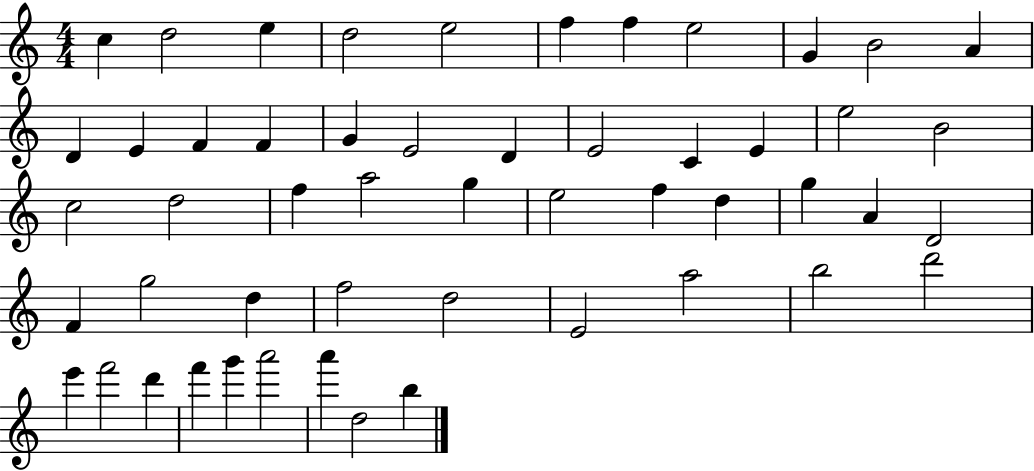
C5/q D5/h E5/q D5/h E5/h F5/q F5/q E5/h G4/q B4/h A4/q D4/q E4/q F4/q F4/q G4/q E4/h D4/q E4/h C4/q E4/q E5/h B4/h C5/h D5/h F5/q A5/h G5/q E5/h F5/q D5/q G5/q A4/q D4/h F4/q G5/h D5/q F5/h D5/h E4/h A5/h B5/h D6/h E6/q F6/h D6/q F6/q G6/q A6/h A6/q D5/h B5/q